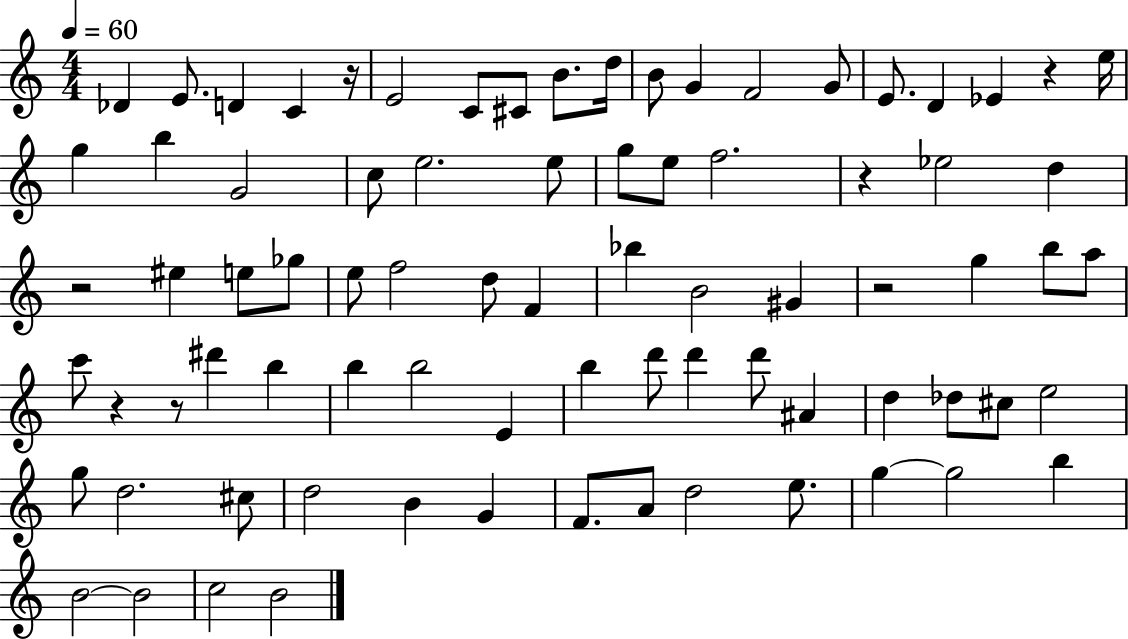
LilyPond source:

{
  \clef treble
  \numericTimeSignature
  \time 4/4
  \key c \major
  \tempo 4 = 60
  des'4 e'8. d'4 c'4 r16 | e'2 c'8 cis'8 b'8. d''16 | b'8 g'4 f'2 g'8 | e'8. d'4 ees'4 r4 e''16 | \break g''4 b''4 g'2 | c''8 e''2. e''8 | g''8 e''8 f''2. | r4 ees''2 d''4 | \break r2 eis''4 e''8 ges''8 | e''8 f''2 d''8 f'4 | bes''4 b'2 gis'4 | r2 g''4 b''8 a''8 | \break c'''8 r4 r8 dis'''4 b''4 | b''4 b''2 e'4 | b''4 d'''8 d'''4 d'''8 ais'4 | d''4 des''8 cis''8 e''2 | \break g''8 d''2. cis''8 | d''2 b'4 g'4 | f'8. a'8 d''2 e''8. | g''4~ g''2 b''4 | \break b'2~ b'2 | c''2 b'2 | \bar "|."
}